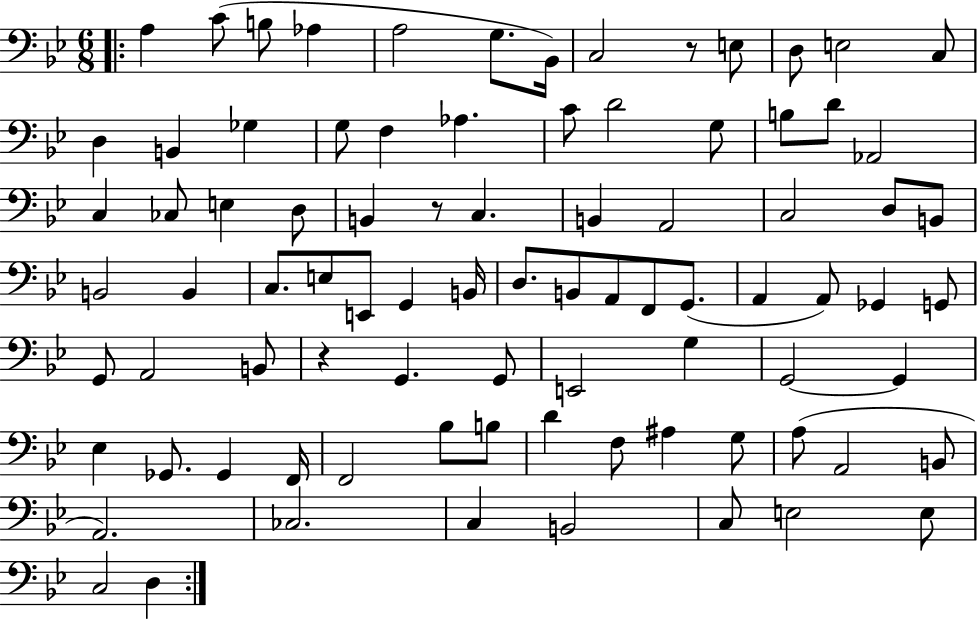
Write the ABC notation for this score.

X:1
T:
M:6/8
L:1/8
K:Bb clef=bass
|: A,2 (C =B, _A,2 | A,4 G,3/2 B,,/2) | C,4 z =E, | D, =E,4 C, |
D,2 =B,,2 _G,2 | G, F,2 _A,3 | C D4 G, | =B, D _A,,4 |
C,2 _C, =E,2 D, | =B,,2 z C,3 | =B,,2 A,,4 | C,4 D, =B,, |
=B,,4 =B,,2 | C,3/2 =E, =E,, G,,2 =B,,/2 | D,3/2 =B,, A,, F,, (G,,3/2 | A,,2 A,,) _G,,2 =G,, |
G,, A,,4 =B,, | z2 G,,3 G,, | =E,,4 G,2 | G,,4- G,,2 |
E,2 _G,,3/2 _G,,2 F,,/2 | F,,4 B, =B, | D2 F, ^A,2 G, | (A, A,,4 =B,, |
A,,6) | _C,6 | C,2 =B,,4 | C, =E,4 =E, |
C,4 D,2 :|